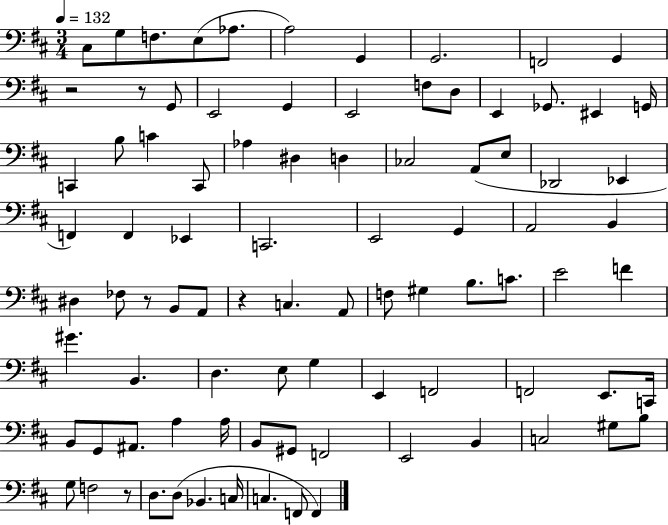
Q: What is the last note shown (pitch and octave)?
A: F2